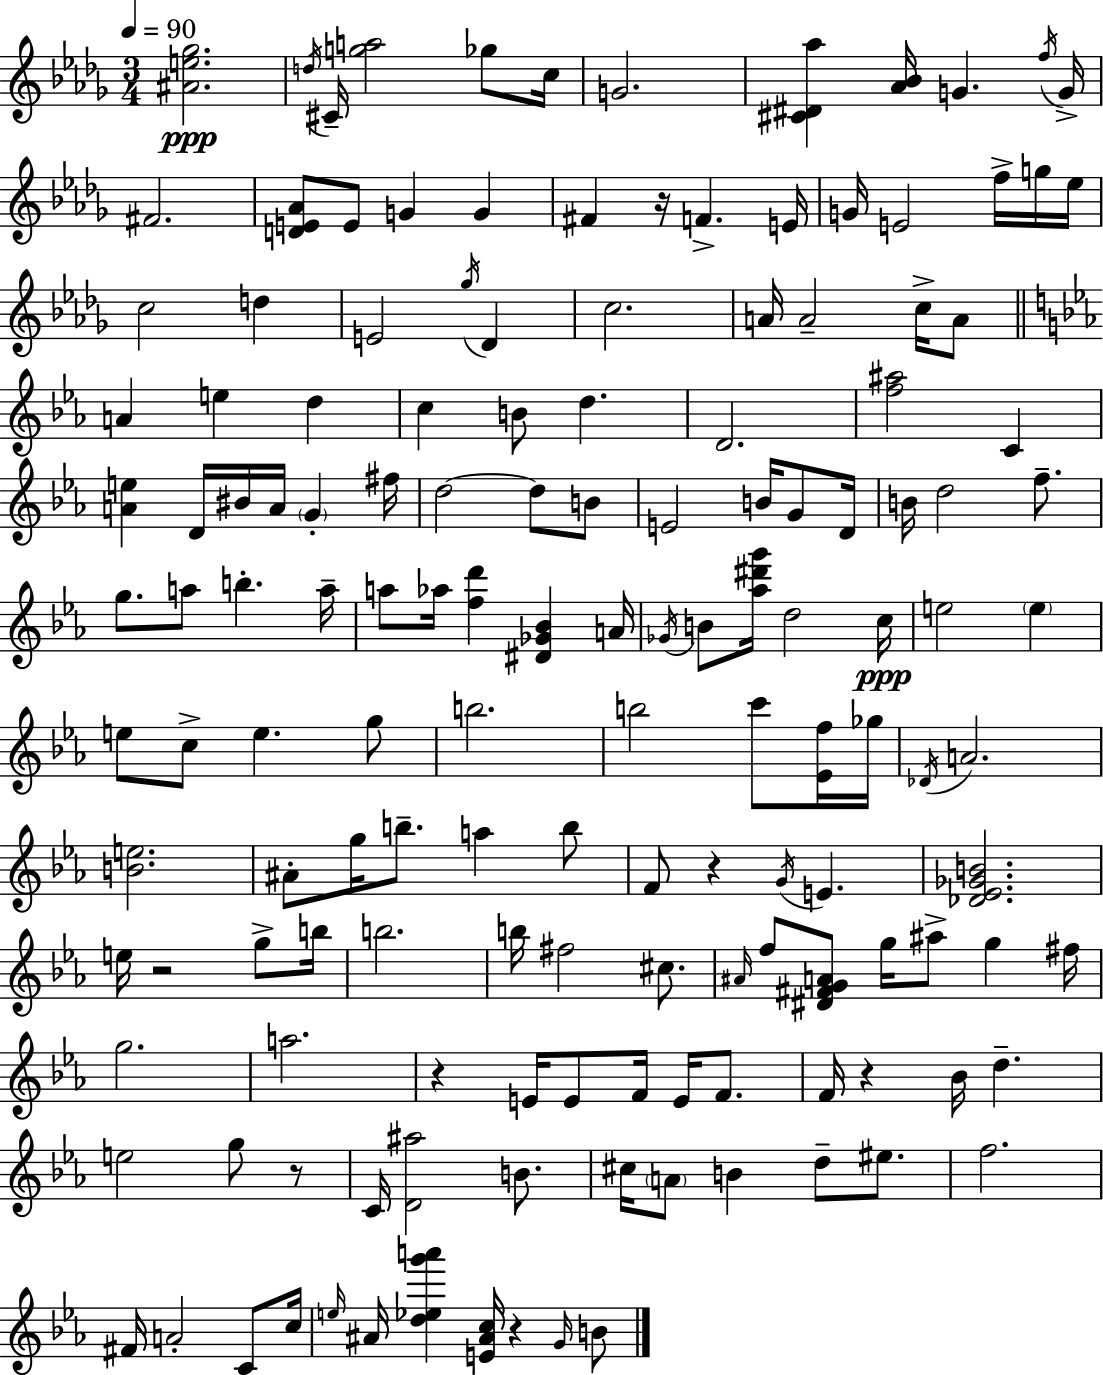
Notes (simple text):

[A#4,E5,Gb5]/h. {D5/s} C#4/s [G5,A5]/h Gb5/e C5/s G4/h. [C#4,D#4,Ab5]/q [Ab4,Bb4]/s G4/q. {F5/s} G4/s F#4/h. [D4,E4,Ab4]/e E4/e G4/q G4/q F#4/q R/s F4/q. E4/s G4/s E4/h F5/s G5/s Eb5/s C5/h D5/q E4/h {Gb5/s} Db4/q C5/h. A4/s A4/h C5/s A4/e A4/q E5/q D5/q C5/q B4/e D5/q. D4/h. [F5,A#5]/h C4/q [A4,E5]/q D4/s B#4/s A4/s G4/q F#5/s D5/h D5/e B4/e E4/h B4/s G4/e D4/s B4/s D5/h F5/e. G5/e. A5/e B5/q. A5/s A5/e Ab5/s [F5,D6]/q [D#4,Gb4,Bb4]/q A4/s {Gb4/s} B4/e [Ab5,D#6,G6]/s D5/h C5/s E5/h E5/q E5/e C5/e E5/q. G5/e B5/h. B5/h C6/e [Eb4,F5]/s Gb5/s {Db4/s} A4/h. [B4,E5]/h. A#4/e G5/s B5/e. A5/q B5/e F4/e R/q {G4/s} E4/q. [Db4,Eb4,Gb4,B4]/h. E5/s R/h G5/e B5/s B5/h. B5/s F#5/h C#5/e. {A#4/s} F5/e [D#4,F#4,G4,A4]/e G5/s A#5/e G5/q F#5/s G5/h. A5/h. R/q E4/s E4/e F4/s E4/s F4/e. F4/s R/q Bb4/s D5/q. E5/h G5/e R/e C4/s [D4,A#5]/h B4/e. C#5/s A4/e B4/q D5/e E#5/e. F5/h. F#4/s A4/h C4/e C5/s {E5/s} A#4/s [D5,Eb5,G6,A6]/q [E4,A#4,C5]/s R/q {G4/s} B4/e